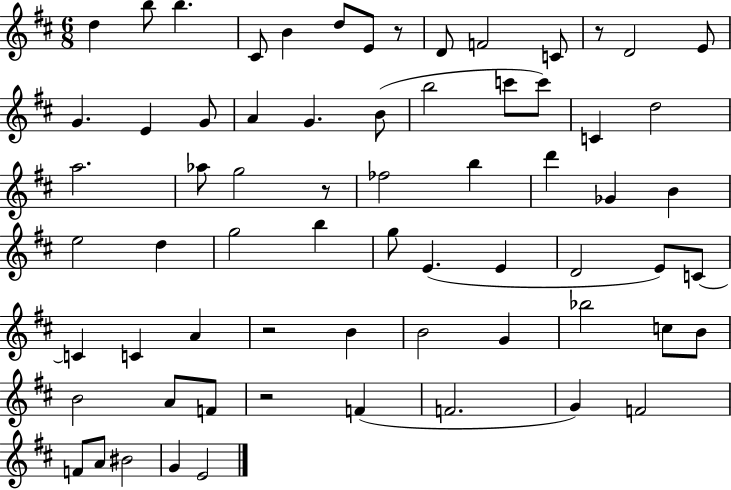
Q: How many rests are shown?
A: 5